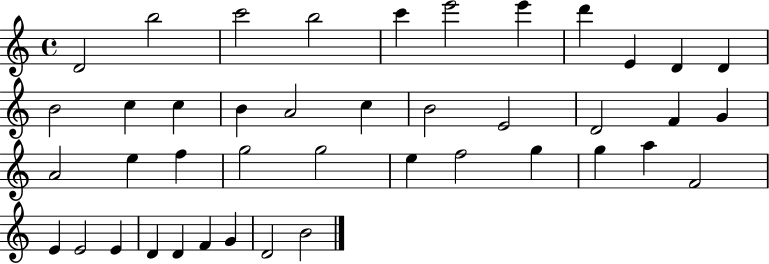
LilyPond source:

{
  \clef treble
  \time 4/4
  \defaultTimeSignature
  \key c \major
  d'2 b''2 | c'''2 b''2 | c'''4 e'''2 e'''4 | d'''4 e'4 d'4 d'4 | \break b'2 c''4 c''4 | b'4 a'2 c''4 | b'2 e'2 | d'2 f'4 g'4 | \break a'2 e''4 f''4 | g''2 g''2 | e''4 f''2 g''4 | g''4 a''4 f'2 | \break e'4 e'2 e'4 | d'4 d'4 f'4 g'4 | d'2 b'2 | \bar "|."
}